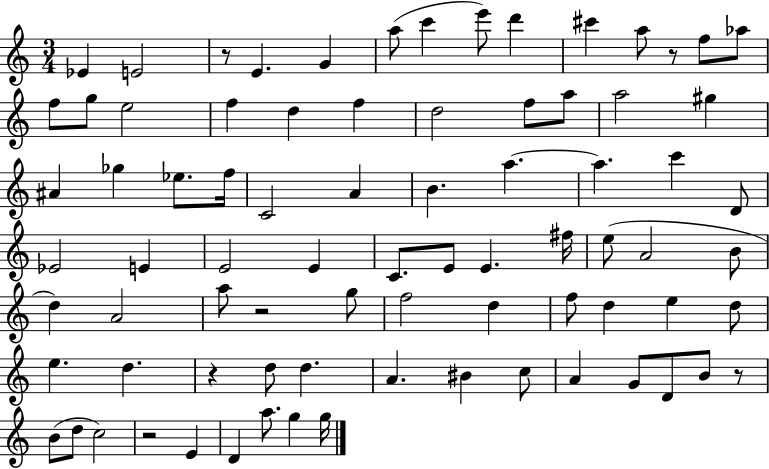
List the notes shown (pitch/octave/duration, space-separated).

Eb4/q E4/h R/e E4/q. G4/q A5/e C6/q E6/e D6/q C#6/q A5/e R/e F5/e Ab5/e F5/e G5/e E5/h F5/q D5/q F5/q D5/h F5/e A5/e A5/h G#5/q A#4/q Gb5/q Eb5/e. F5/s C4/h A4/q B4/q. A5/q. A5/q. C6/q D4/e Eb4/h E4/q E4/h E4/q C4/e. E4/e E4/q. F#5/s E5/e A4/h B4/e D5/q A4/h A5/e R/h G5/e F5/h D5/q F5/e D5/q E5/q D5/e E5/q. D5/q. R/q D5/e D5/q. A4/q. B#4/q C5/e A4/q G4/e D4/e B4/e R/e B4/e D5/e C5/h R/h E4/q D4/q A5/e. G5/q G5/s